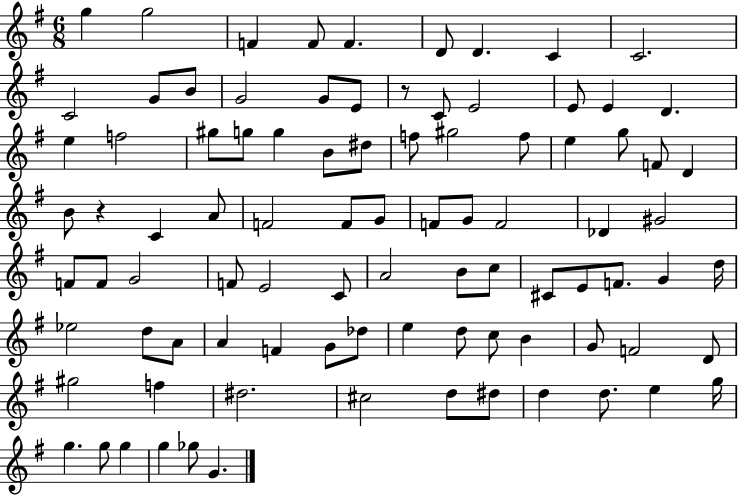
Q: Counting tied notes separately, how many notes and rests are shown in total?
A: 91